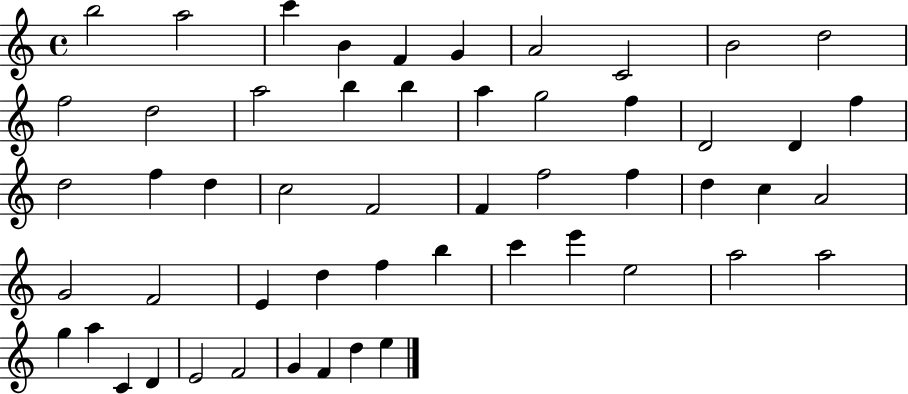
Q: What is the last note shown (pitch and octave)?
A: E5